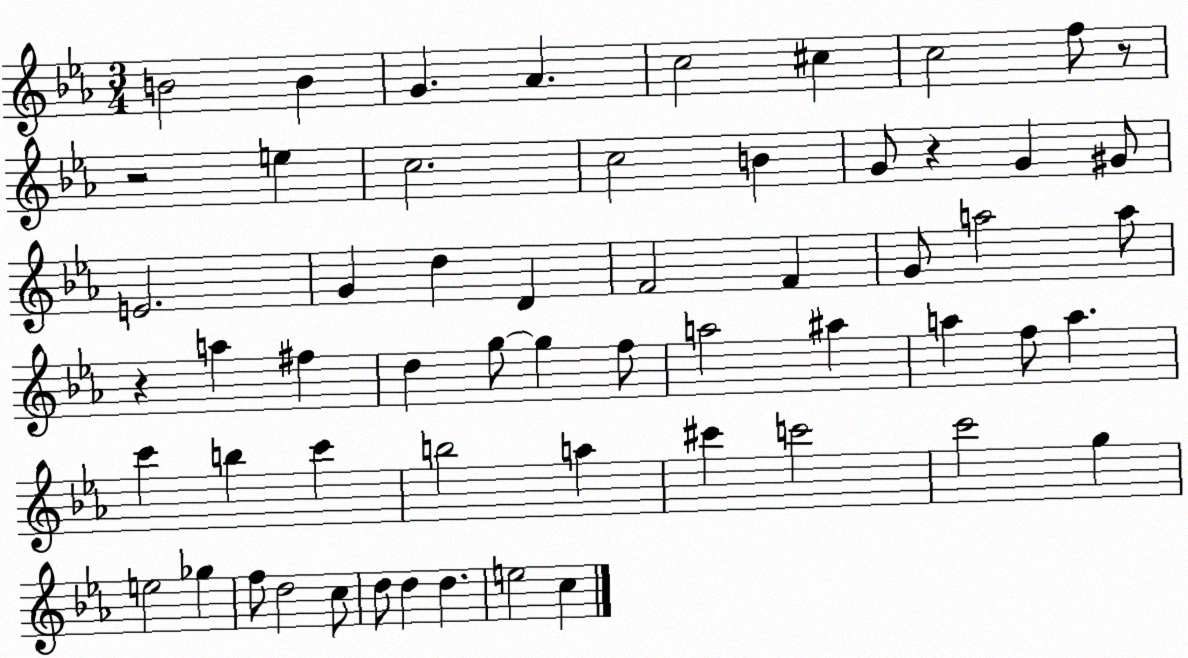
X:1
T:
M:3/4
L:1/8
K:Eb
=B4 =B2 | G3 A3 | c4 ^c2 | c4 f z |
z4 =e2 | c6 | c4 =B2 | G z2 G2 ^G |
=E6 | G2 d2 D2 | F4 F2 | G =a4 =a |
z2 =a2 ^f2 | d2 g- g2 f | =a4 ^a2 | =a2 f =a3 |
c'2 =b2 c'2 | =b4 =a2 | ^c'2 =c'4 | c'4 g2 |
=e4 _g2 | f d4 c | d d2 d3 | =e4 c2 |]